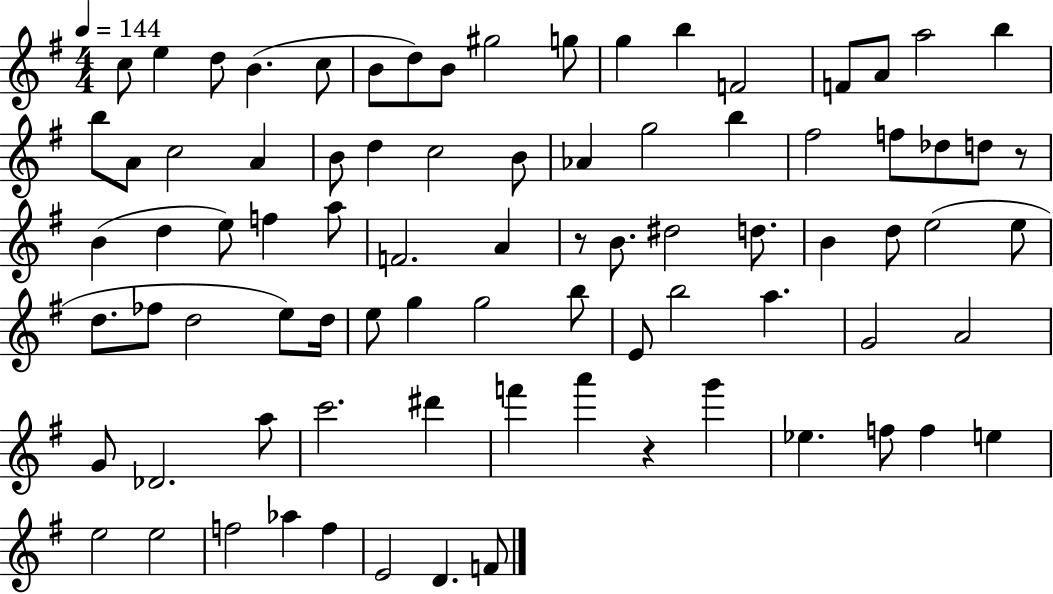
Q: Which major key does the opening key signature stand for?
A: G major